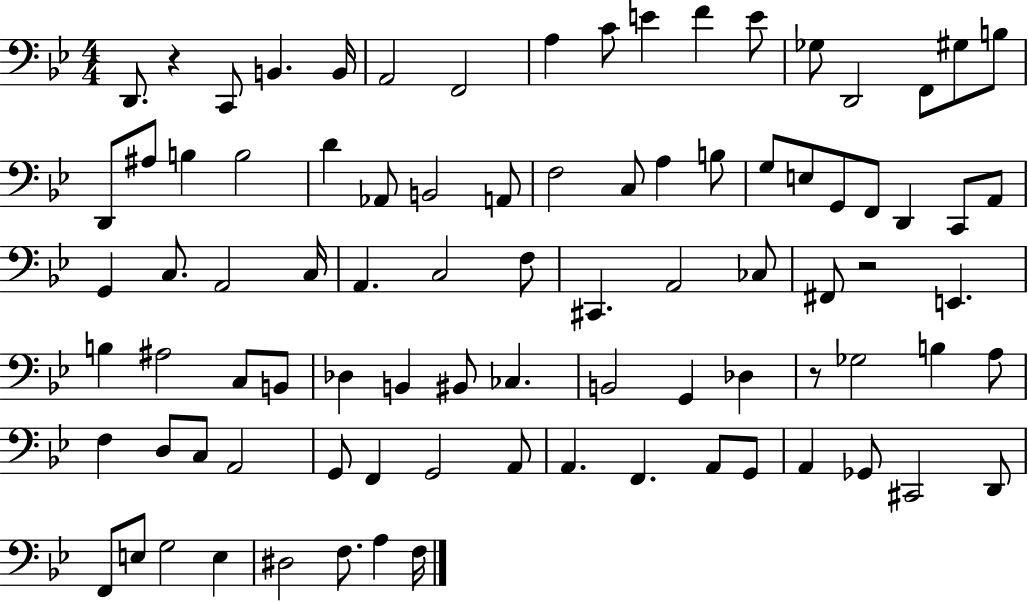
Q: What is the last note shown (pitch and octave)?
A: F3